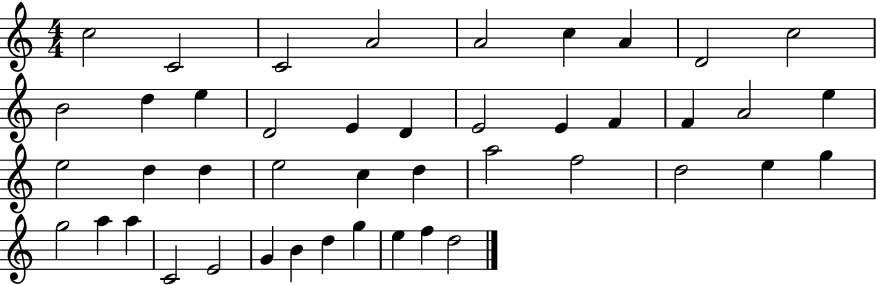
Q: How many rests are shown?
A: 0